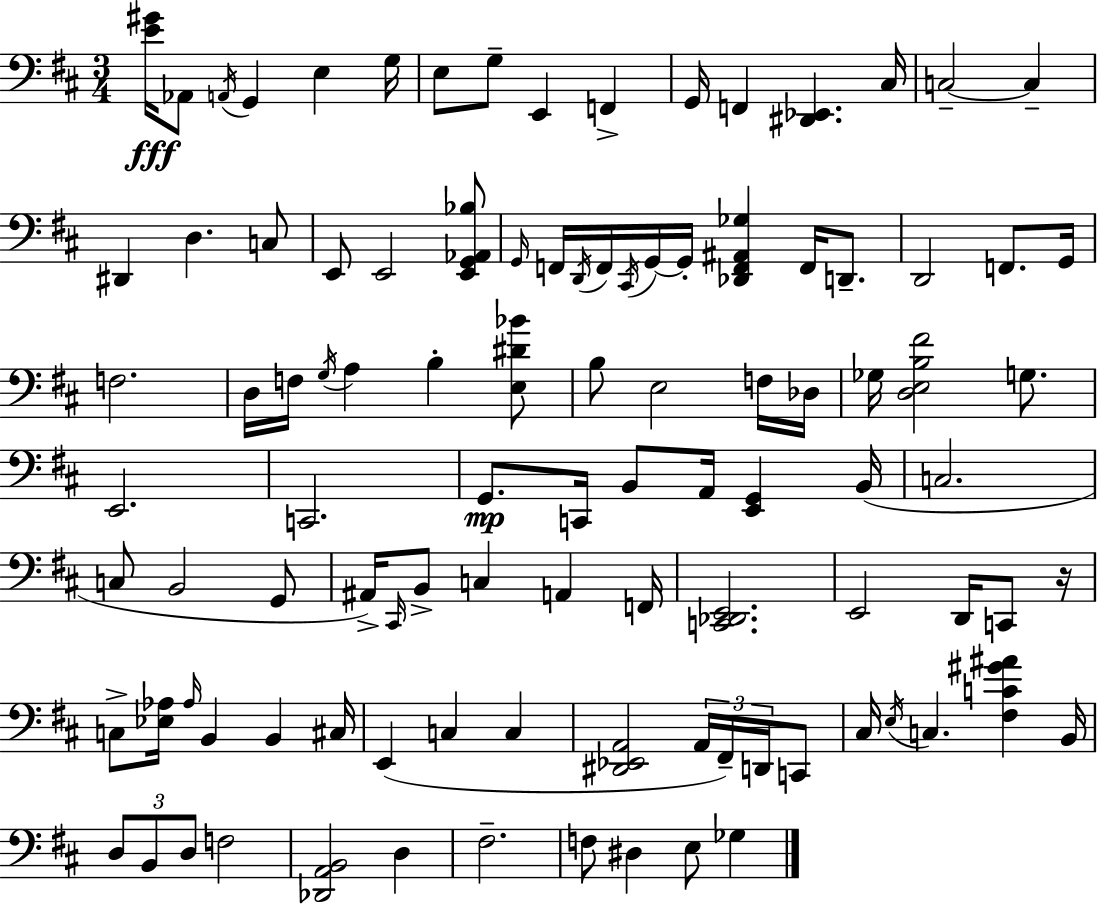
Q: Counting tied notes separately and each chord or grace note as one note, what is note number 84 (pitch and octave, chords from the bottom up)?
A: D2